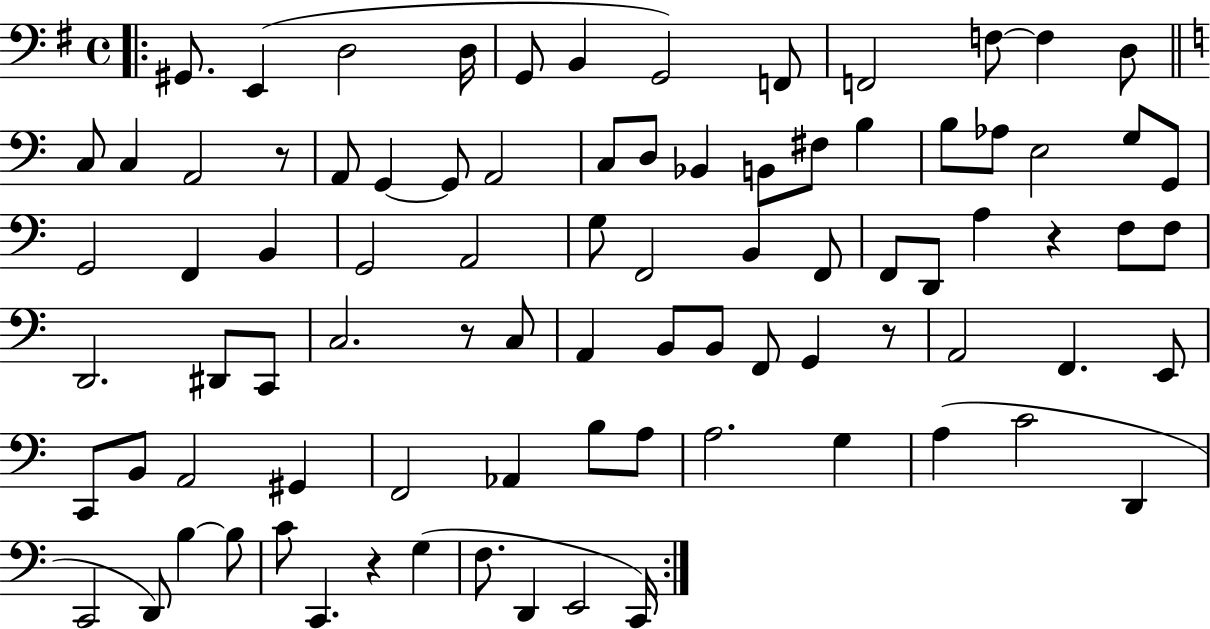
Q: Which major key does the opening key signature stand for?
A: G major